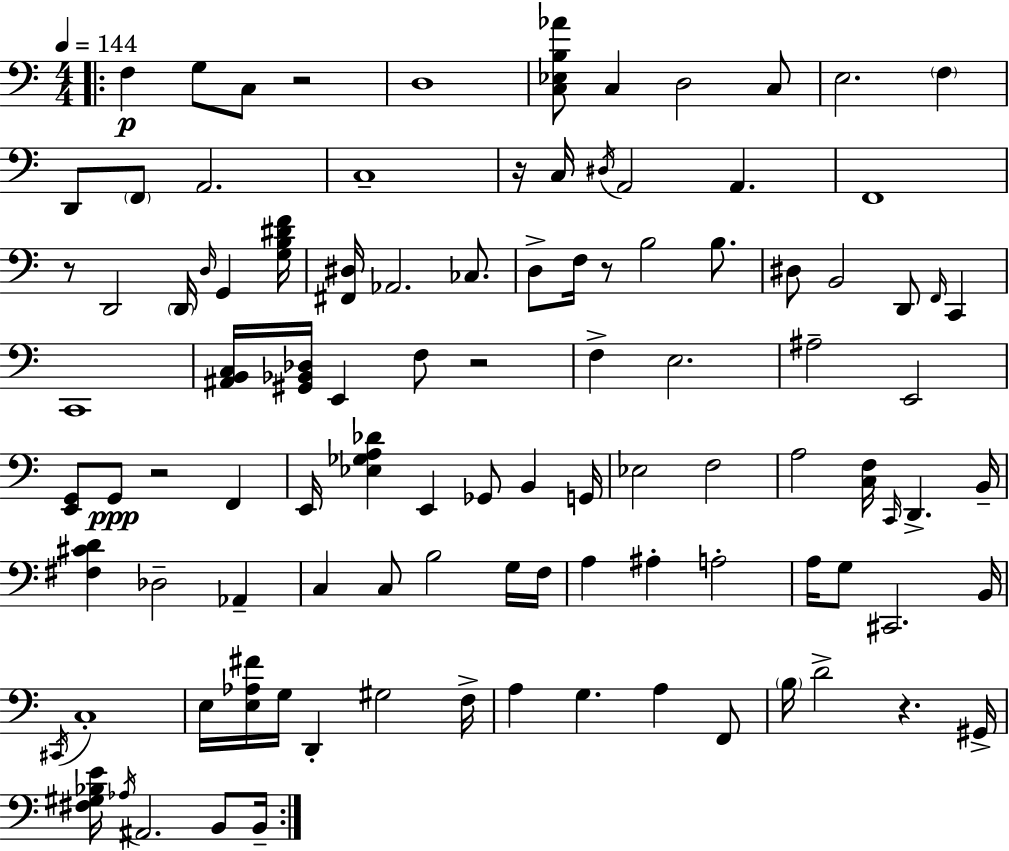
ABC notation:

X:1
T:
M:4/4
L:1/8
Q:1/4=144
K:C clef=bass
|: !p!F,2 G, C, z4 | D,8 | [C,_E,B,_A] C,2 D,4 C, | E,6 F,2 |
D,, F,, A,,6 | !tenuto!C,8 | z/2 C,/2 {/^D,/2} A,,4 A,,3 | F,,8 |
z D,,4 D,,/2 {D,/2} G,,2 [G,B,^DF]/2 | [^F,,^D,]/2 _A,,6 _C,3/2 | !accent!D, F,/2 z B,4 B,3/2 | ^D, B,,4 =D,, {F,,/2} C,,2 |
C,,8 | [^A,,B,,C,]/2 [^G,,_B,,_D,]/2 E,,2 F, z4 | !accent!F,2 E,6 | !tenuto!^A,4 E,,4 |
[E,,G,,] !ppp!G,, z4 F,,2 | E,,/2 [_E,_G,A,_D]2 =E,,2 _G,, B,,2 =G,,/2 | _E,4 F,4 | A,4 [C,F,]/2 {C,,/2} !accent!D,,3 !tenuto!B,,/2 |
[^F,^CD]2 !tenuto!_D,4 !tenuto!_A,,2 | C,2 C, B,4 G,/2 F,/2 | A,2 .^A,2 .=A,4 | A,/2 G, ^C,,6 B,,/2 |
{/^C,,/2} .=C,8 | E,/2 [E,_A,^F]/2 G,/2 .D,,2 ^G,4 !accent!=F,/2 | A,2 G,3 A,2 F,, | B,/2 !accent!D4 z3 !accent!^G,,/2 |
[^F,^G,_B,E]/2 {/_A,/2} ^A,,6 =B,, !tenuto!=B,,/2 :|